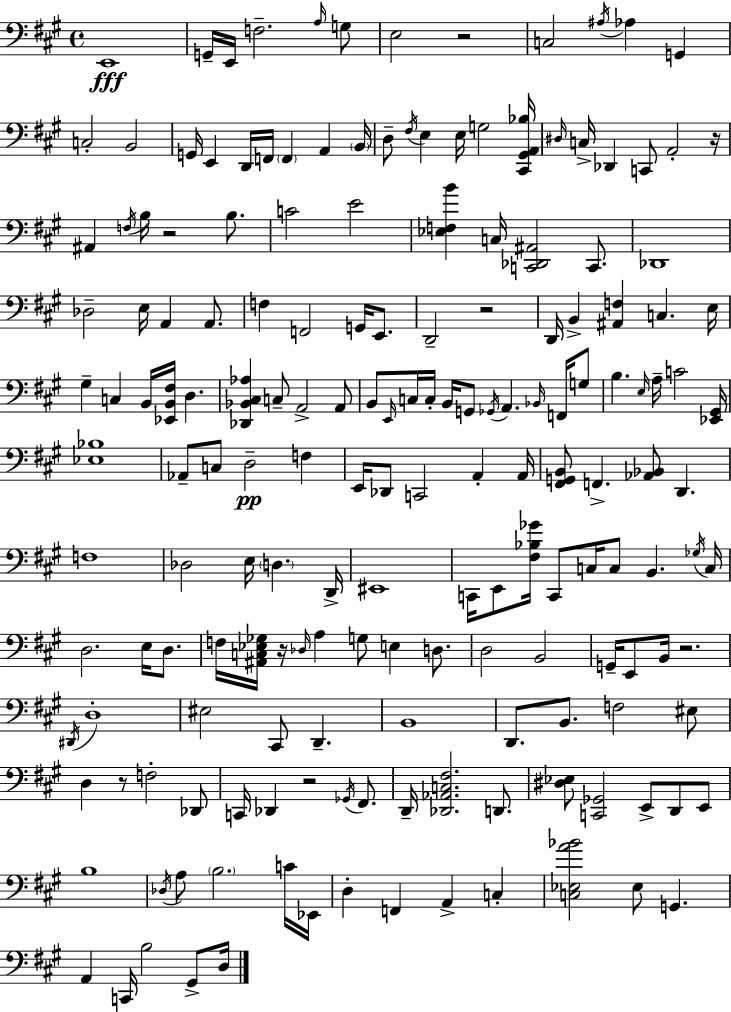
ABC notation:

X:1
T:
M:C
L:1/8
K:A clef=bass
!fff!E,,8 | !tenuto!=G,,/2 E,,/2 !tenuto!=F,6 {A,/2} =G, | E,4 z4 | =C,4 {/^A,/2} _A,2 =G,,2 |
.=C,4 B,,4 | =G,,/2 E,,2 D,,/2 =F,,/2 =F,,2 A,,2 B,,/2 | !tenuto!D, {/F,/2} E,2 E,/2 =G,4 [C,,^G,,A,,_B,]/2 | {^D,/2} !accent!=C,/2 _D,,2 =C,, .A,,4 z/2 |
^A,,2 {/=F,/2} B,/2 z4 B,3/2 | =C4 E4 | [_E,=F,B]2 =C,/2 [=C,,_D,,^A,,]4 =C,,3/2 | _D,,8 |
!tenuto!_D,4 E,/2 A,,2 A,,3/2 | =F,2 =F,,4 =G,,/2 E,,3/2 | !tenuto!D,,4 z4 | D,,/2 !accent!B,,2 [^A,,=F,]2 =C,3 E,/2 |
!tenuto!G,2 =C,2 B,,/2 [_E,,B,,F,]/2 D,3 | [_D,,_B,,C,_A,]2 !tenuto!=C, !accent!=A,,4 =A,, | B,, {E,,/2} =C,/2 .=C,/2 B,,/2 =G,, {/_G,,/2} A,,3 {_B,,/2} =F,,/2 =G, | B,3 {E,/2} !tenuto!A,/2 =C4 [_E,,G,,]/2 |
[_E,_B,]8 | !tenuto!_A,, =C, !pp!!tenuto!D,4 =F,2 | E,,/2 _D,, =C,,4 .A,,2 A,,/2 | [F,,=G,,B,,] !accent!=F,,3 [_A,,_B,,] D,,3 |
=F,8 | _D,4 E,/2 =D,3 !accent!=D,,/2 | ^E,,8 | =C,,/2 E,, [F,_B,_G]/2 =C,, =C,/2 =C, =B,,3 {/_G,/2} =C,/2 |
D,6 E,/2 D,3/2 | =F,/2 [^A,,=C,_E,_G,]/2 z/2 {_D,/2} =A,2 =G, =E,2 =D,3/2 | D,4 B,,4 | !tenuto!=G,,/2 E,, B,,/2 z6 |
{/^D,,/2} .=D,8 | ^E,4 C,, !tenuto!D,,3 | B,,8 | D,,3/2 B,,3/2 =F,4 ^E, |
D,2 z .=F,4 _D,, | =C,,/2 _D,,2 z4 {/_G,,/2} F,,3/2 | !tenuto!D,,/2 [_D,,_A,,=C,F,]6 =D,,3/2 | [^D,_E,] [=C,,_G,,]4 !accent!=E,, =D,, =E,, |
B,8 | {/_D,/2} A, B,6 =C/2 _E,,/2 | .D,2 =F,,2 !accent!A,,2 .=C,2 | [=C,_E,A_B]4 _E, =G,,3 |
A,,2 =C,,/2 B,4 !accent!G,, D,/2 |]